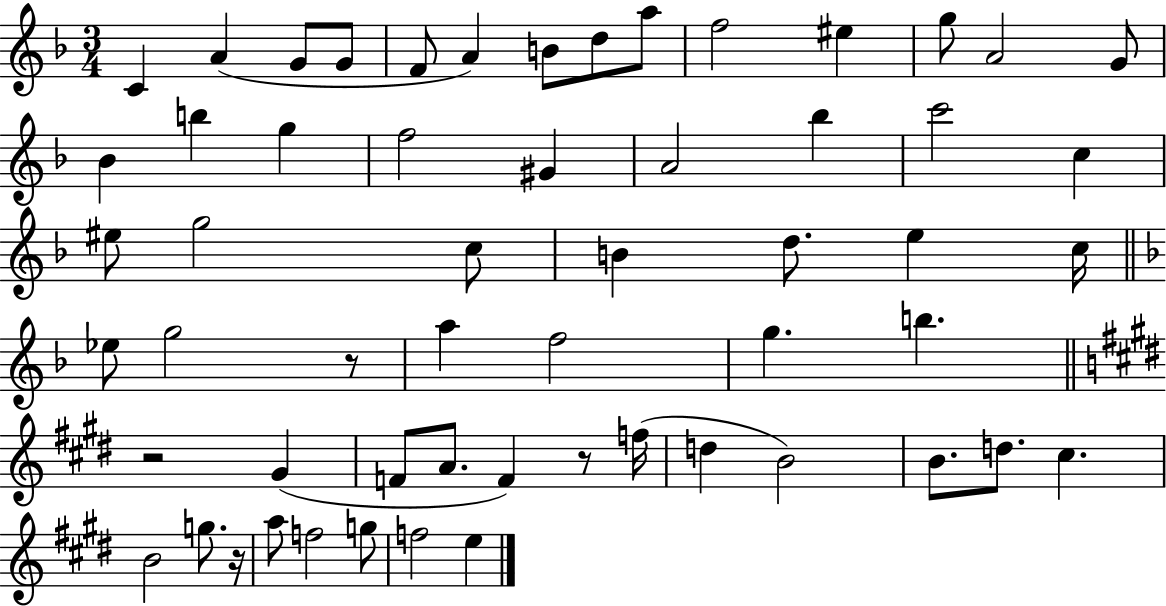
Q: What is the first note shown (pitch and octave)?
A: C4